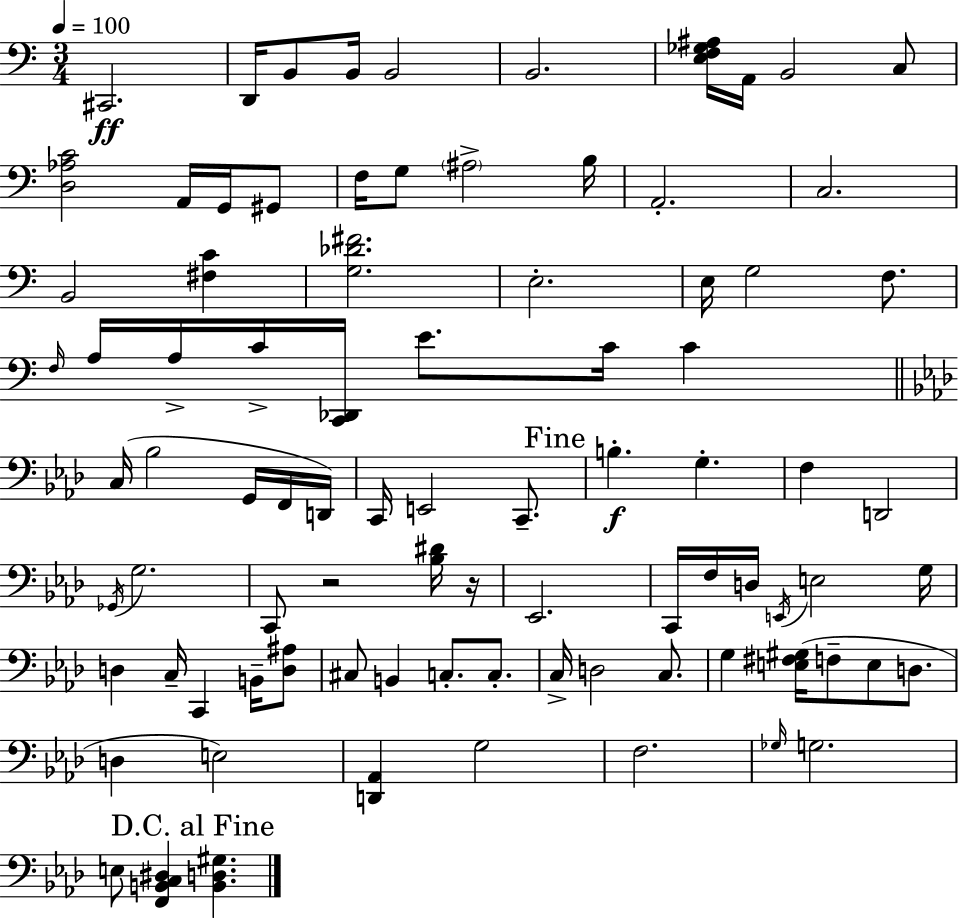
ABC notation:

X:1
T:
M:3/4
L:1/8
Q:1/4=100
K:C clef=bass
!ff!^C,,6 | D,,/2 B,, B,,/2 B,,4 | B,,6 | [E,F,_G,^A,]/2 =A,,/2 B,,4 C, |
[D,_A,C]4 =A,,/2 G,,/2 ^G,, | F,/2 G, !accent!^A,4 B,/2 | .A,,6 | C,6 |
B,,4 [^F,C]2 | [G,_D^F]6 | .E,6 | E,/2 G,4 F,3/2 |
{F,/2} A,/2 !accent!A,/2 !accent!C/2 [C,,_D,,]/2 E3/2 C/2 C2 ||
K:Ab clef=bass
(C,/2 B,4 G,,/2 F,,/2 =D,,/2) | C,,/2 =E,,4 !tenuto!C,,3/2 "^Fine"| !f!.=B,3 .G,3 | F,2 =D,,4 |
{/_G,,/2} =G,6 | C,, z4 [B,^D]/2 z/2 | E,,6 | C,,/2 F,/2 =D,/2 {/=E,,/2} =E,4 G,/2 |
=D,2 !tenuto!C,/2 C,,2 !tenuto!=B,,/2 [=D,^A,] | ^C, =B,,2 .=C,3/2 .=C,3/2 | !accent!C,/2 =D,4 C,3/2 | G,2 ([=E,^F,^G,]/2 !tenuto!=F, =E, =D,3/2 |
=D,2 =E,4) | [=D,,A,,]2 G,4 | F,6 | {_G,/2} =G,6 |
=E, [F,,=B,,C,^D,]2 [=B,,=D,^G,]3 "^D.C. al Fine"|]